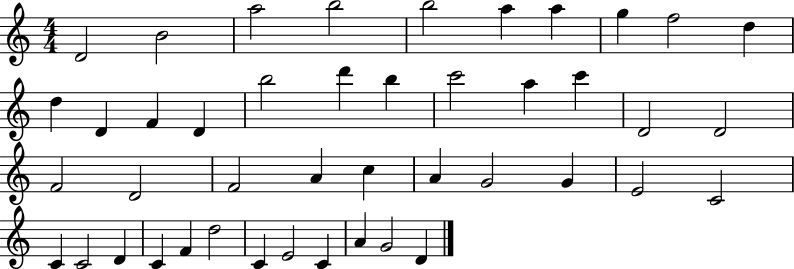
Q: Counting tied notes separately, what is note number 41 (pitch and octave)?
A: C4